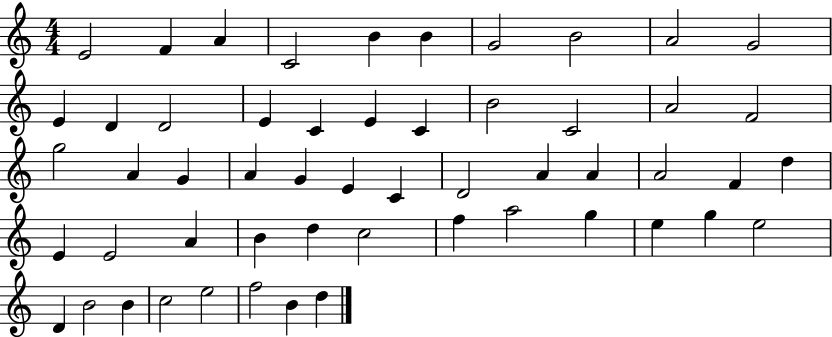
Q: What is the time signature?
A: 4/4